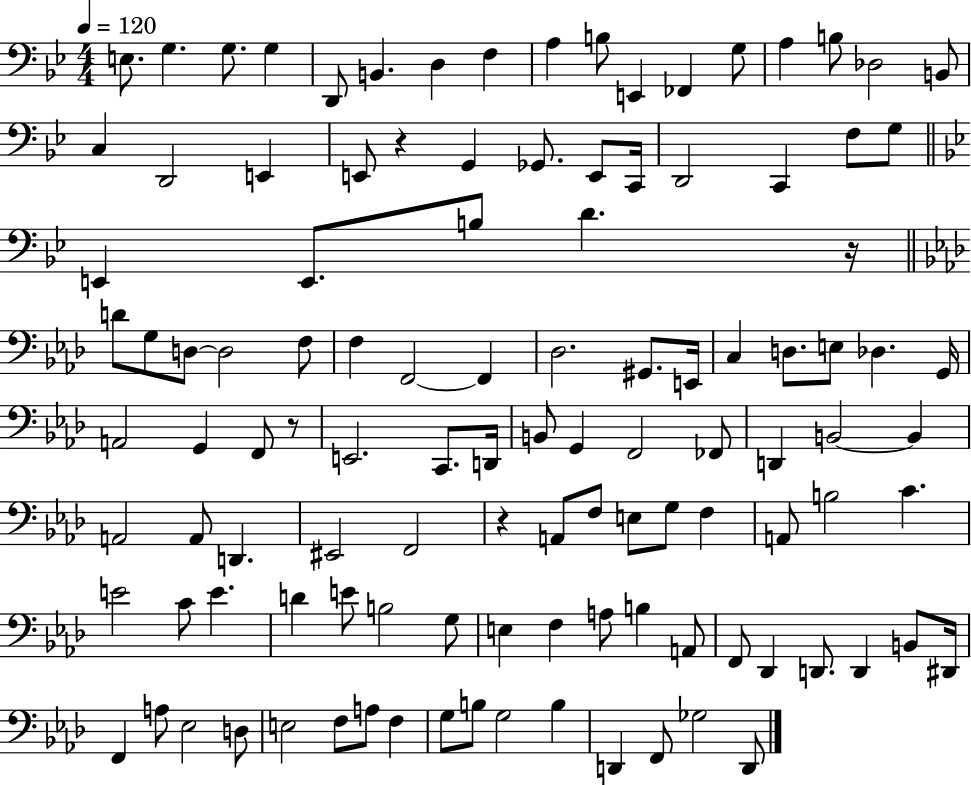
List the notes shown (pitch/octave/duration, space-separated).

E3/e. G3/q. G3/e. G3/q D2/e B2/q. D3/q F3/q A3/q B3/e E2/q Fb2/q G3/e A3/q B3/e Db3/h B2/e C3/q D2/h E2/q E2/e R/q G2/q Gb2/e. E2/e C2/s D2/h C2/q F3/e G3/e E2/q E2/e. B3/e D4/q. R/s D4/e G3/e D3/e D3/h F3/e F3/q F2/h F2/q Db3/h. G#2/e. E2/s C3/q D3/e. E3/e Db3/q. G2/s A2/h G2/q F2/e R/e E2/h. C2/e. D2/s B2/e G2/q F2/h Fb2/e D2/q B2/h B2/q A2/h A2/e D2/q. E#2/h F2/h R/q A2/e F3/e E3/e G3/e F3/q A2/e B3/h C4/q. E4/h C4/e E4/q. D4/q E4/e B3/h G3/e E3/q F3/q A3/e B3/q A2/e F2/e Db2/q D2/e. D2/q B2/e D#2/s F2/q A3/e Eb3/h D3/e E3/h F3/e A3/e F3/q G3/e B3/e G3/h B3/q D2/q F2/e Gb3/h D2/e